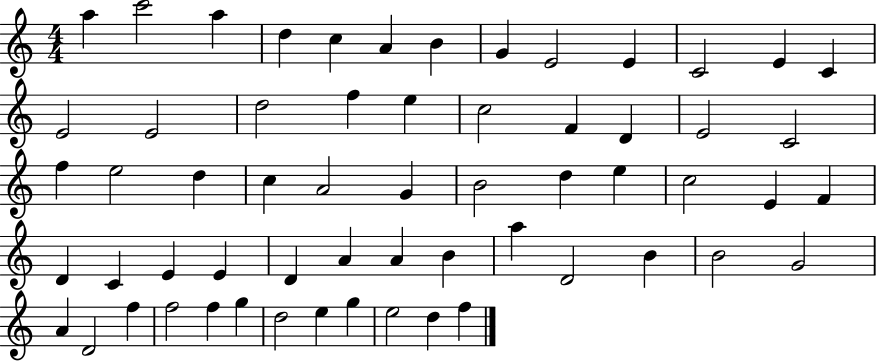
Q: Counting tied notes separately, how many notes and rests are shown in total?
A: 60